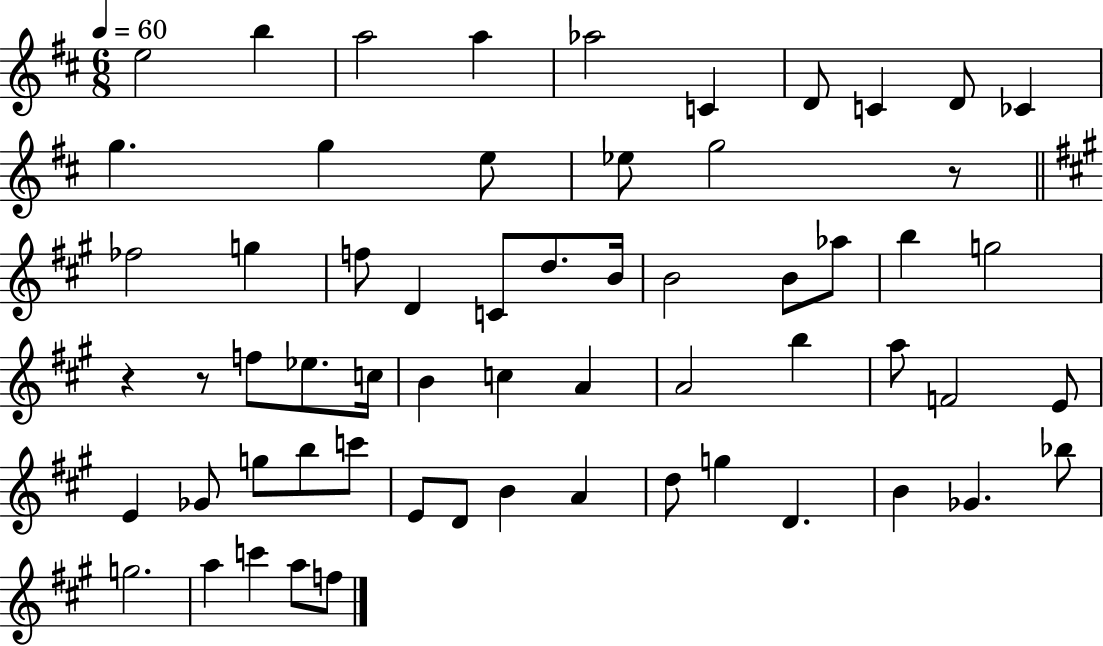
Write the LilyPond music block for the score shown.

{
  \clef treble
  \numericTimeSignature
  \time 6/8
  \key d \major
  \tempo 4 = 60
  e''2 b''4 | a''2 a''4 | aes''2 c'4 | d'8 c'4 d'8 ces'4 | \break g''4. g''4 e''8 | ees''8 g''2 r8 | \bar "||" \break \key a \major fes''2 g''4 | f''8 d'4 c'8 d''8. b'16 | b'2 b'8 aes''8 | b''4 g''2 | \break r4 r8 f''8 ees''8. c''16 | b'4 c''4 a'4 | a'2 b''4 | a''8 f'2 e'8 | \break e'4 ges'8 g''8 b''8 c'''8 | e'8 d'8 b'4 a'4 | d''8 g''4 d'4. | b'4 ges'4. bes''8 | \break g''2. | a''4 c'''4 a''8 f''8 | \bar "|."
}